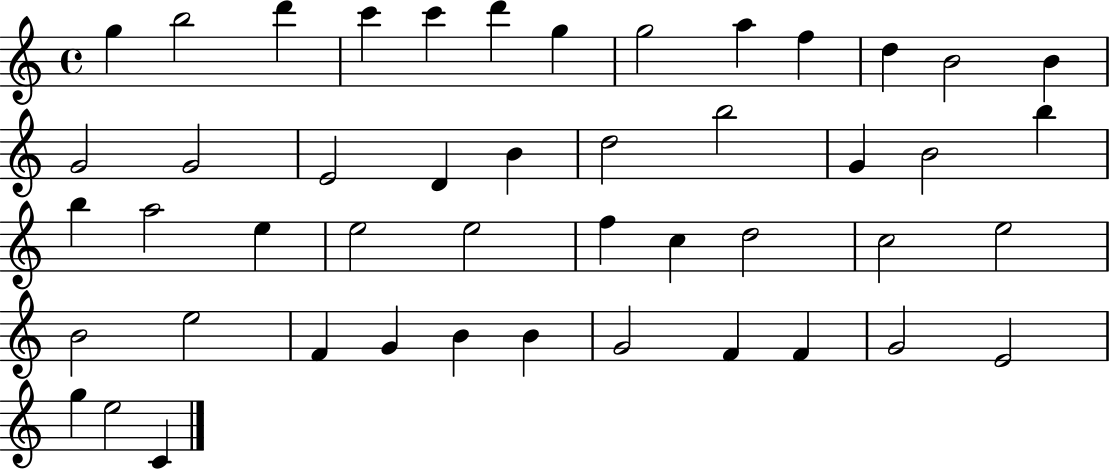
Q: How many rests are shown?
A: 0